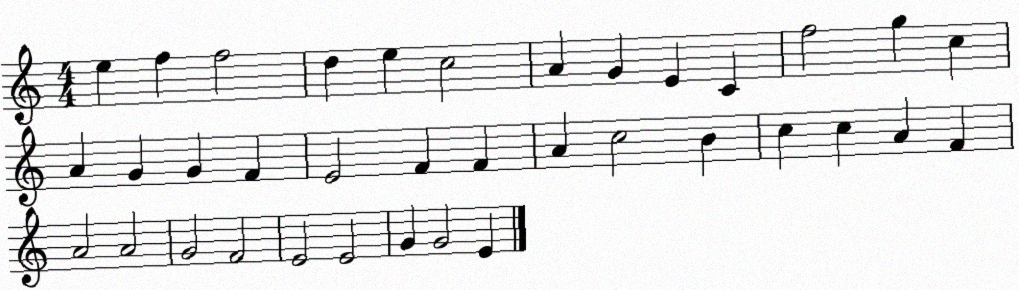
X:1
T:
M:4/4
L:1/8
K:C
e2 f2 f4 | d2 e2 c4 | A2 G2 E2 C2 | f4 g2 c2 |
A2 G2 G2 F2 | E4 F2 F2 | A2 c4 B2 | c2 c2 A2 F2 |
A4 A4 | G4 F4 | E4 E4 | G2 G4 E2 |]